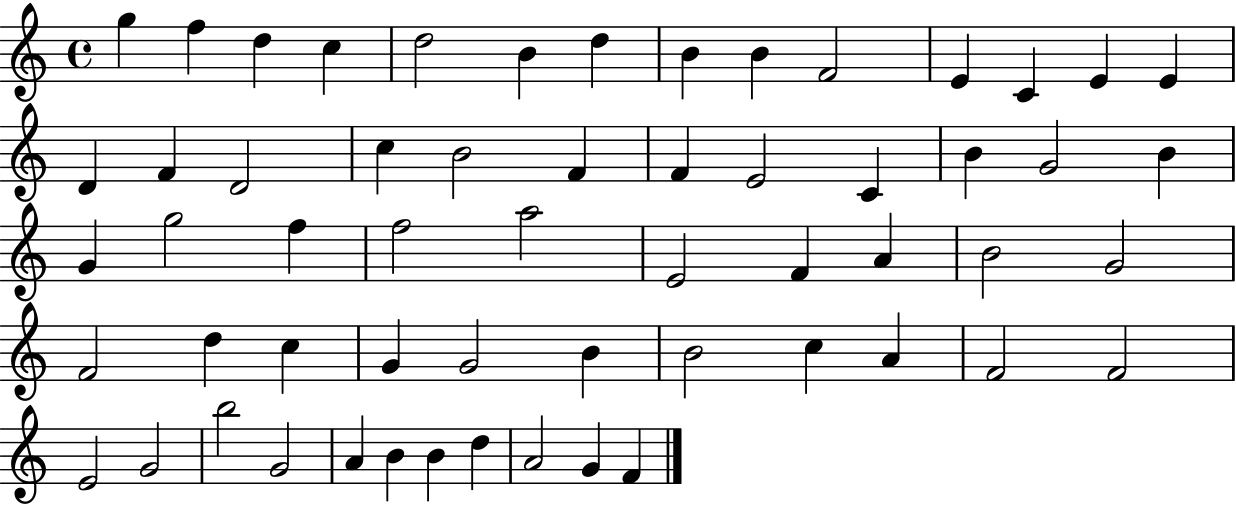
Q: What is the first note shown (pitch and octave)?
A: G5